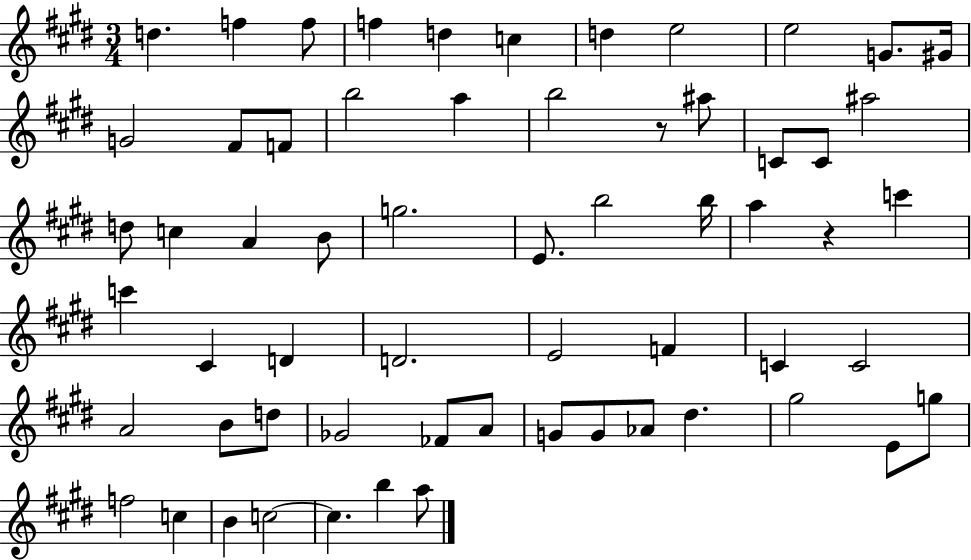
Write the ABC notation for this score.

X:1
T:
M:3/4
L:1/8
K:E
=d3 =f2 =f | =f2 =d2 =c2 | =d2 e4 | e4 =G3/2 ^G/2 |
=G4 F =F | b4 a2 | b4 z ^a | =C =C ^a4 |
=d =c2 A2 B | =g6 | E3/2 b4 b/2 | a2 z2 =c'2 |
=c'2 ^C2 =D2 | =D6 | E4 =F2 | =C2 =C4 |
A4 B =d | _G4 _F A | =G =G _A d3 | g4 E =g |
=f4 =c2 | B2 =c4- | =c3 b2 a |]